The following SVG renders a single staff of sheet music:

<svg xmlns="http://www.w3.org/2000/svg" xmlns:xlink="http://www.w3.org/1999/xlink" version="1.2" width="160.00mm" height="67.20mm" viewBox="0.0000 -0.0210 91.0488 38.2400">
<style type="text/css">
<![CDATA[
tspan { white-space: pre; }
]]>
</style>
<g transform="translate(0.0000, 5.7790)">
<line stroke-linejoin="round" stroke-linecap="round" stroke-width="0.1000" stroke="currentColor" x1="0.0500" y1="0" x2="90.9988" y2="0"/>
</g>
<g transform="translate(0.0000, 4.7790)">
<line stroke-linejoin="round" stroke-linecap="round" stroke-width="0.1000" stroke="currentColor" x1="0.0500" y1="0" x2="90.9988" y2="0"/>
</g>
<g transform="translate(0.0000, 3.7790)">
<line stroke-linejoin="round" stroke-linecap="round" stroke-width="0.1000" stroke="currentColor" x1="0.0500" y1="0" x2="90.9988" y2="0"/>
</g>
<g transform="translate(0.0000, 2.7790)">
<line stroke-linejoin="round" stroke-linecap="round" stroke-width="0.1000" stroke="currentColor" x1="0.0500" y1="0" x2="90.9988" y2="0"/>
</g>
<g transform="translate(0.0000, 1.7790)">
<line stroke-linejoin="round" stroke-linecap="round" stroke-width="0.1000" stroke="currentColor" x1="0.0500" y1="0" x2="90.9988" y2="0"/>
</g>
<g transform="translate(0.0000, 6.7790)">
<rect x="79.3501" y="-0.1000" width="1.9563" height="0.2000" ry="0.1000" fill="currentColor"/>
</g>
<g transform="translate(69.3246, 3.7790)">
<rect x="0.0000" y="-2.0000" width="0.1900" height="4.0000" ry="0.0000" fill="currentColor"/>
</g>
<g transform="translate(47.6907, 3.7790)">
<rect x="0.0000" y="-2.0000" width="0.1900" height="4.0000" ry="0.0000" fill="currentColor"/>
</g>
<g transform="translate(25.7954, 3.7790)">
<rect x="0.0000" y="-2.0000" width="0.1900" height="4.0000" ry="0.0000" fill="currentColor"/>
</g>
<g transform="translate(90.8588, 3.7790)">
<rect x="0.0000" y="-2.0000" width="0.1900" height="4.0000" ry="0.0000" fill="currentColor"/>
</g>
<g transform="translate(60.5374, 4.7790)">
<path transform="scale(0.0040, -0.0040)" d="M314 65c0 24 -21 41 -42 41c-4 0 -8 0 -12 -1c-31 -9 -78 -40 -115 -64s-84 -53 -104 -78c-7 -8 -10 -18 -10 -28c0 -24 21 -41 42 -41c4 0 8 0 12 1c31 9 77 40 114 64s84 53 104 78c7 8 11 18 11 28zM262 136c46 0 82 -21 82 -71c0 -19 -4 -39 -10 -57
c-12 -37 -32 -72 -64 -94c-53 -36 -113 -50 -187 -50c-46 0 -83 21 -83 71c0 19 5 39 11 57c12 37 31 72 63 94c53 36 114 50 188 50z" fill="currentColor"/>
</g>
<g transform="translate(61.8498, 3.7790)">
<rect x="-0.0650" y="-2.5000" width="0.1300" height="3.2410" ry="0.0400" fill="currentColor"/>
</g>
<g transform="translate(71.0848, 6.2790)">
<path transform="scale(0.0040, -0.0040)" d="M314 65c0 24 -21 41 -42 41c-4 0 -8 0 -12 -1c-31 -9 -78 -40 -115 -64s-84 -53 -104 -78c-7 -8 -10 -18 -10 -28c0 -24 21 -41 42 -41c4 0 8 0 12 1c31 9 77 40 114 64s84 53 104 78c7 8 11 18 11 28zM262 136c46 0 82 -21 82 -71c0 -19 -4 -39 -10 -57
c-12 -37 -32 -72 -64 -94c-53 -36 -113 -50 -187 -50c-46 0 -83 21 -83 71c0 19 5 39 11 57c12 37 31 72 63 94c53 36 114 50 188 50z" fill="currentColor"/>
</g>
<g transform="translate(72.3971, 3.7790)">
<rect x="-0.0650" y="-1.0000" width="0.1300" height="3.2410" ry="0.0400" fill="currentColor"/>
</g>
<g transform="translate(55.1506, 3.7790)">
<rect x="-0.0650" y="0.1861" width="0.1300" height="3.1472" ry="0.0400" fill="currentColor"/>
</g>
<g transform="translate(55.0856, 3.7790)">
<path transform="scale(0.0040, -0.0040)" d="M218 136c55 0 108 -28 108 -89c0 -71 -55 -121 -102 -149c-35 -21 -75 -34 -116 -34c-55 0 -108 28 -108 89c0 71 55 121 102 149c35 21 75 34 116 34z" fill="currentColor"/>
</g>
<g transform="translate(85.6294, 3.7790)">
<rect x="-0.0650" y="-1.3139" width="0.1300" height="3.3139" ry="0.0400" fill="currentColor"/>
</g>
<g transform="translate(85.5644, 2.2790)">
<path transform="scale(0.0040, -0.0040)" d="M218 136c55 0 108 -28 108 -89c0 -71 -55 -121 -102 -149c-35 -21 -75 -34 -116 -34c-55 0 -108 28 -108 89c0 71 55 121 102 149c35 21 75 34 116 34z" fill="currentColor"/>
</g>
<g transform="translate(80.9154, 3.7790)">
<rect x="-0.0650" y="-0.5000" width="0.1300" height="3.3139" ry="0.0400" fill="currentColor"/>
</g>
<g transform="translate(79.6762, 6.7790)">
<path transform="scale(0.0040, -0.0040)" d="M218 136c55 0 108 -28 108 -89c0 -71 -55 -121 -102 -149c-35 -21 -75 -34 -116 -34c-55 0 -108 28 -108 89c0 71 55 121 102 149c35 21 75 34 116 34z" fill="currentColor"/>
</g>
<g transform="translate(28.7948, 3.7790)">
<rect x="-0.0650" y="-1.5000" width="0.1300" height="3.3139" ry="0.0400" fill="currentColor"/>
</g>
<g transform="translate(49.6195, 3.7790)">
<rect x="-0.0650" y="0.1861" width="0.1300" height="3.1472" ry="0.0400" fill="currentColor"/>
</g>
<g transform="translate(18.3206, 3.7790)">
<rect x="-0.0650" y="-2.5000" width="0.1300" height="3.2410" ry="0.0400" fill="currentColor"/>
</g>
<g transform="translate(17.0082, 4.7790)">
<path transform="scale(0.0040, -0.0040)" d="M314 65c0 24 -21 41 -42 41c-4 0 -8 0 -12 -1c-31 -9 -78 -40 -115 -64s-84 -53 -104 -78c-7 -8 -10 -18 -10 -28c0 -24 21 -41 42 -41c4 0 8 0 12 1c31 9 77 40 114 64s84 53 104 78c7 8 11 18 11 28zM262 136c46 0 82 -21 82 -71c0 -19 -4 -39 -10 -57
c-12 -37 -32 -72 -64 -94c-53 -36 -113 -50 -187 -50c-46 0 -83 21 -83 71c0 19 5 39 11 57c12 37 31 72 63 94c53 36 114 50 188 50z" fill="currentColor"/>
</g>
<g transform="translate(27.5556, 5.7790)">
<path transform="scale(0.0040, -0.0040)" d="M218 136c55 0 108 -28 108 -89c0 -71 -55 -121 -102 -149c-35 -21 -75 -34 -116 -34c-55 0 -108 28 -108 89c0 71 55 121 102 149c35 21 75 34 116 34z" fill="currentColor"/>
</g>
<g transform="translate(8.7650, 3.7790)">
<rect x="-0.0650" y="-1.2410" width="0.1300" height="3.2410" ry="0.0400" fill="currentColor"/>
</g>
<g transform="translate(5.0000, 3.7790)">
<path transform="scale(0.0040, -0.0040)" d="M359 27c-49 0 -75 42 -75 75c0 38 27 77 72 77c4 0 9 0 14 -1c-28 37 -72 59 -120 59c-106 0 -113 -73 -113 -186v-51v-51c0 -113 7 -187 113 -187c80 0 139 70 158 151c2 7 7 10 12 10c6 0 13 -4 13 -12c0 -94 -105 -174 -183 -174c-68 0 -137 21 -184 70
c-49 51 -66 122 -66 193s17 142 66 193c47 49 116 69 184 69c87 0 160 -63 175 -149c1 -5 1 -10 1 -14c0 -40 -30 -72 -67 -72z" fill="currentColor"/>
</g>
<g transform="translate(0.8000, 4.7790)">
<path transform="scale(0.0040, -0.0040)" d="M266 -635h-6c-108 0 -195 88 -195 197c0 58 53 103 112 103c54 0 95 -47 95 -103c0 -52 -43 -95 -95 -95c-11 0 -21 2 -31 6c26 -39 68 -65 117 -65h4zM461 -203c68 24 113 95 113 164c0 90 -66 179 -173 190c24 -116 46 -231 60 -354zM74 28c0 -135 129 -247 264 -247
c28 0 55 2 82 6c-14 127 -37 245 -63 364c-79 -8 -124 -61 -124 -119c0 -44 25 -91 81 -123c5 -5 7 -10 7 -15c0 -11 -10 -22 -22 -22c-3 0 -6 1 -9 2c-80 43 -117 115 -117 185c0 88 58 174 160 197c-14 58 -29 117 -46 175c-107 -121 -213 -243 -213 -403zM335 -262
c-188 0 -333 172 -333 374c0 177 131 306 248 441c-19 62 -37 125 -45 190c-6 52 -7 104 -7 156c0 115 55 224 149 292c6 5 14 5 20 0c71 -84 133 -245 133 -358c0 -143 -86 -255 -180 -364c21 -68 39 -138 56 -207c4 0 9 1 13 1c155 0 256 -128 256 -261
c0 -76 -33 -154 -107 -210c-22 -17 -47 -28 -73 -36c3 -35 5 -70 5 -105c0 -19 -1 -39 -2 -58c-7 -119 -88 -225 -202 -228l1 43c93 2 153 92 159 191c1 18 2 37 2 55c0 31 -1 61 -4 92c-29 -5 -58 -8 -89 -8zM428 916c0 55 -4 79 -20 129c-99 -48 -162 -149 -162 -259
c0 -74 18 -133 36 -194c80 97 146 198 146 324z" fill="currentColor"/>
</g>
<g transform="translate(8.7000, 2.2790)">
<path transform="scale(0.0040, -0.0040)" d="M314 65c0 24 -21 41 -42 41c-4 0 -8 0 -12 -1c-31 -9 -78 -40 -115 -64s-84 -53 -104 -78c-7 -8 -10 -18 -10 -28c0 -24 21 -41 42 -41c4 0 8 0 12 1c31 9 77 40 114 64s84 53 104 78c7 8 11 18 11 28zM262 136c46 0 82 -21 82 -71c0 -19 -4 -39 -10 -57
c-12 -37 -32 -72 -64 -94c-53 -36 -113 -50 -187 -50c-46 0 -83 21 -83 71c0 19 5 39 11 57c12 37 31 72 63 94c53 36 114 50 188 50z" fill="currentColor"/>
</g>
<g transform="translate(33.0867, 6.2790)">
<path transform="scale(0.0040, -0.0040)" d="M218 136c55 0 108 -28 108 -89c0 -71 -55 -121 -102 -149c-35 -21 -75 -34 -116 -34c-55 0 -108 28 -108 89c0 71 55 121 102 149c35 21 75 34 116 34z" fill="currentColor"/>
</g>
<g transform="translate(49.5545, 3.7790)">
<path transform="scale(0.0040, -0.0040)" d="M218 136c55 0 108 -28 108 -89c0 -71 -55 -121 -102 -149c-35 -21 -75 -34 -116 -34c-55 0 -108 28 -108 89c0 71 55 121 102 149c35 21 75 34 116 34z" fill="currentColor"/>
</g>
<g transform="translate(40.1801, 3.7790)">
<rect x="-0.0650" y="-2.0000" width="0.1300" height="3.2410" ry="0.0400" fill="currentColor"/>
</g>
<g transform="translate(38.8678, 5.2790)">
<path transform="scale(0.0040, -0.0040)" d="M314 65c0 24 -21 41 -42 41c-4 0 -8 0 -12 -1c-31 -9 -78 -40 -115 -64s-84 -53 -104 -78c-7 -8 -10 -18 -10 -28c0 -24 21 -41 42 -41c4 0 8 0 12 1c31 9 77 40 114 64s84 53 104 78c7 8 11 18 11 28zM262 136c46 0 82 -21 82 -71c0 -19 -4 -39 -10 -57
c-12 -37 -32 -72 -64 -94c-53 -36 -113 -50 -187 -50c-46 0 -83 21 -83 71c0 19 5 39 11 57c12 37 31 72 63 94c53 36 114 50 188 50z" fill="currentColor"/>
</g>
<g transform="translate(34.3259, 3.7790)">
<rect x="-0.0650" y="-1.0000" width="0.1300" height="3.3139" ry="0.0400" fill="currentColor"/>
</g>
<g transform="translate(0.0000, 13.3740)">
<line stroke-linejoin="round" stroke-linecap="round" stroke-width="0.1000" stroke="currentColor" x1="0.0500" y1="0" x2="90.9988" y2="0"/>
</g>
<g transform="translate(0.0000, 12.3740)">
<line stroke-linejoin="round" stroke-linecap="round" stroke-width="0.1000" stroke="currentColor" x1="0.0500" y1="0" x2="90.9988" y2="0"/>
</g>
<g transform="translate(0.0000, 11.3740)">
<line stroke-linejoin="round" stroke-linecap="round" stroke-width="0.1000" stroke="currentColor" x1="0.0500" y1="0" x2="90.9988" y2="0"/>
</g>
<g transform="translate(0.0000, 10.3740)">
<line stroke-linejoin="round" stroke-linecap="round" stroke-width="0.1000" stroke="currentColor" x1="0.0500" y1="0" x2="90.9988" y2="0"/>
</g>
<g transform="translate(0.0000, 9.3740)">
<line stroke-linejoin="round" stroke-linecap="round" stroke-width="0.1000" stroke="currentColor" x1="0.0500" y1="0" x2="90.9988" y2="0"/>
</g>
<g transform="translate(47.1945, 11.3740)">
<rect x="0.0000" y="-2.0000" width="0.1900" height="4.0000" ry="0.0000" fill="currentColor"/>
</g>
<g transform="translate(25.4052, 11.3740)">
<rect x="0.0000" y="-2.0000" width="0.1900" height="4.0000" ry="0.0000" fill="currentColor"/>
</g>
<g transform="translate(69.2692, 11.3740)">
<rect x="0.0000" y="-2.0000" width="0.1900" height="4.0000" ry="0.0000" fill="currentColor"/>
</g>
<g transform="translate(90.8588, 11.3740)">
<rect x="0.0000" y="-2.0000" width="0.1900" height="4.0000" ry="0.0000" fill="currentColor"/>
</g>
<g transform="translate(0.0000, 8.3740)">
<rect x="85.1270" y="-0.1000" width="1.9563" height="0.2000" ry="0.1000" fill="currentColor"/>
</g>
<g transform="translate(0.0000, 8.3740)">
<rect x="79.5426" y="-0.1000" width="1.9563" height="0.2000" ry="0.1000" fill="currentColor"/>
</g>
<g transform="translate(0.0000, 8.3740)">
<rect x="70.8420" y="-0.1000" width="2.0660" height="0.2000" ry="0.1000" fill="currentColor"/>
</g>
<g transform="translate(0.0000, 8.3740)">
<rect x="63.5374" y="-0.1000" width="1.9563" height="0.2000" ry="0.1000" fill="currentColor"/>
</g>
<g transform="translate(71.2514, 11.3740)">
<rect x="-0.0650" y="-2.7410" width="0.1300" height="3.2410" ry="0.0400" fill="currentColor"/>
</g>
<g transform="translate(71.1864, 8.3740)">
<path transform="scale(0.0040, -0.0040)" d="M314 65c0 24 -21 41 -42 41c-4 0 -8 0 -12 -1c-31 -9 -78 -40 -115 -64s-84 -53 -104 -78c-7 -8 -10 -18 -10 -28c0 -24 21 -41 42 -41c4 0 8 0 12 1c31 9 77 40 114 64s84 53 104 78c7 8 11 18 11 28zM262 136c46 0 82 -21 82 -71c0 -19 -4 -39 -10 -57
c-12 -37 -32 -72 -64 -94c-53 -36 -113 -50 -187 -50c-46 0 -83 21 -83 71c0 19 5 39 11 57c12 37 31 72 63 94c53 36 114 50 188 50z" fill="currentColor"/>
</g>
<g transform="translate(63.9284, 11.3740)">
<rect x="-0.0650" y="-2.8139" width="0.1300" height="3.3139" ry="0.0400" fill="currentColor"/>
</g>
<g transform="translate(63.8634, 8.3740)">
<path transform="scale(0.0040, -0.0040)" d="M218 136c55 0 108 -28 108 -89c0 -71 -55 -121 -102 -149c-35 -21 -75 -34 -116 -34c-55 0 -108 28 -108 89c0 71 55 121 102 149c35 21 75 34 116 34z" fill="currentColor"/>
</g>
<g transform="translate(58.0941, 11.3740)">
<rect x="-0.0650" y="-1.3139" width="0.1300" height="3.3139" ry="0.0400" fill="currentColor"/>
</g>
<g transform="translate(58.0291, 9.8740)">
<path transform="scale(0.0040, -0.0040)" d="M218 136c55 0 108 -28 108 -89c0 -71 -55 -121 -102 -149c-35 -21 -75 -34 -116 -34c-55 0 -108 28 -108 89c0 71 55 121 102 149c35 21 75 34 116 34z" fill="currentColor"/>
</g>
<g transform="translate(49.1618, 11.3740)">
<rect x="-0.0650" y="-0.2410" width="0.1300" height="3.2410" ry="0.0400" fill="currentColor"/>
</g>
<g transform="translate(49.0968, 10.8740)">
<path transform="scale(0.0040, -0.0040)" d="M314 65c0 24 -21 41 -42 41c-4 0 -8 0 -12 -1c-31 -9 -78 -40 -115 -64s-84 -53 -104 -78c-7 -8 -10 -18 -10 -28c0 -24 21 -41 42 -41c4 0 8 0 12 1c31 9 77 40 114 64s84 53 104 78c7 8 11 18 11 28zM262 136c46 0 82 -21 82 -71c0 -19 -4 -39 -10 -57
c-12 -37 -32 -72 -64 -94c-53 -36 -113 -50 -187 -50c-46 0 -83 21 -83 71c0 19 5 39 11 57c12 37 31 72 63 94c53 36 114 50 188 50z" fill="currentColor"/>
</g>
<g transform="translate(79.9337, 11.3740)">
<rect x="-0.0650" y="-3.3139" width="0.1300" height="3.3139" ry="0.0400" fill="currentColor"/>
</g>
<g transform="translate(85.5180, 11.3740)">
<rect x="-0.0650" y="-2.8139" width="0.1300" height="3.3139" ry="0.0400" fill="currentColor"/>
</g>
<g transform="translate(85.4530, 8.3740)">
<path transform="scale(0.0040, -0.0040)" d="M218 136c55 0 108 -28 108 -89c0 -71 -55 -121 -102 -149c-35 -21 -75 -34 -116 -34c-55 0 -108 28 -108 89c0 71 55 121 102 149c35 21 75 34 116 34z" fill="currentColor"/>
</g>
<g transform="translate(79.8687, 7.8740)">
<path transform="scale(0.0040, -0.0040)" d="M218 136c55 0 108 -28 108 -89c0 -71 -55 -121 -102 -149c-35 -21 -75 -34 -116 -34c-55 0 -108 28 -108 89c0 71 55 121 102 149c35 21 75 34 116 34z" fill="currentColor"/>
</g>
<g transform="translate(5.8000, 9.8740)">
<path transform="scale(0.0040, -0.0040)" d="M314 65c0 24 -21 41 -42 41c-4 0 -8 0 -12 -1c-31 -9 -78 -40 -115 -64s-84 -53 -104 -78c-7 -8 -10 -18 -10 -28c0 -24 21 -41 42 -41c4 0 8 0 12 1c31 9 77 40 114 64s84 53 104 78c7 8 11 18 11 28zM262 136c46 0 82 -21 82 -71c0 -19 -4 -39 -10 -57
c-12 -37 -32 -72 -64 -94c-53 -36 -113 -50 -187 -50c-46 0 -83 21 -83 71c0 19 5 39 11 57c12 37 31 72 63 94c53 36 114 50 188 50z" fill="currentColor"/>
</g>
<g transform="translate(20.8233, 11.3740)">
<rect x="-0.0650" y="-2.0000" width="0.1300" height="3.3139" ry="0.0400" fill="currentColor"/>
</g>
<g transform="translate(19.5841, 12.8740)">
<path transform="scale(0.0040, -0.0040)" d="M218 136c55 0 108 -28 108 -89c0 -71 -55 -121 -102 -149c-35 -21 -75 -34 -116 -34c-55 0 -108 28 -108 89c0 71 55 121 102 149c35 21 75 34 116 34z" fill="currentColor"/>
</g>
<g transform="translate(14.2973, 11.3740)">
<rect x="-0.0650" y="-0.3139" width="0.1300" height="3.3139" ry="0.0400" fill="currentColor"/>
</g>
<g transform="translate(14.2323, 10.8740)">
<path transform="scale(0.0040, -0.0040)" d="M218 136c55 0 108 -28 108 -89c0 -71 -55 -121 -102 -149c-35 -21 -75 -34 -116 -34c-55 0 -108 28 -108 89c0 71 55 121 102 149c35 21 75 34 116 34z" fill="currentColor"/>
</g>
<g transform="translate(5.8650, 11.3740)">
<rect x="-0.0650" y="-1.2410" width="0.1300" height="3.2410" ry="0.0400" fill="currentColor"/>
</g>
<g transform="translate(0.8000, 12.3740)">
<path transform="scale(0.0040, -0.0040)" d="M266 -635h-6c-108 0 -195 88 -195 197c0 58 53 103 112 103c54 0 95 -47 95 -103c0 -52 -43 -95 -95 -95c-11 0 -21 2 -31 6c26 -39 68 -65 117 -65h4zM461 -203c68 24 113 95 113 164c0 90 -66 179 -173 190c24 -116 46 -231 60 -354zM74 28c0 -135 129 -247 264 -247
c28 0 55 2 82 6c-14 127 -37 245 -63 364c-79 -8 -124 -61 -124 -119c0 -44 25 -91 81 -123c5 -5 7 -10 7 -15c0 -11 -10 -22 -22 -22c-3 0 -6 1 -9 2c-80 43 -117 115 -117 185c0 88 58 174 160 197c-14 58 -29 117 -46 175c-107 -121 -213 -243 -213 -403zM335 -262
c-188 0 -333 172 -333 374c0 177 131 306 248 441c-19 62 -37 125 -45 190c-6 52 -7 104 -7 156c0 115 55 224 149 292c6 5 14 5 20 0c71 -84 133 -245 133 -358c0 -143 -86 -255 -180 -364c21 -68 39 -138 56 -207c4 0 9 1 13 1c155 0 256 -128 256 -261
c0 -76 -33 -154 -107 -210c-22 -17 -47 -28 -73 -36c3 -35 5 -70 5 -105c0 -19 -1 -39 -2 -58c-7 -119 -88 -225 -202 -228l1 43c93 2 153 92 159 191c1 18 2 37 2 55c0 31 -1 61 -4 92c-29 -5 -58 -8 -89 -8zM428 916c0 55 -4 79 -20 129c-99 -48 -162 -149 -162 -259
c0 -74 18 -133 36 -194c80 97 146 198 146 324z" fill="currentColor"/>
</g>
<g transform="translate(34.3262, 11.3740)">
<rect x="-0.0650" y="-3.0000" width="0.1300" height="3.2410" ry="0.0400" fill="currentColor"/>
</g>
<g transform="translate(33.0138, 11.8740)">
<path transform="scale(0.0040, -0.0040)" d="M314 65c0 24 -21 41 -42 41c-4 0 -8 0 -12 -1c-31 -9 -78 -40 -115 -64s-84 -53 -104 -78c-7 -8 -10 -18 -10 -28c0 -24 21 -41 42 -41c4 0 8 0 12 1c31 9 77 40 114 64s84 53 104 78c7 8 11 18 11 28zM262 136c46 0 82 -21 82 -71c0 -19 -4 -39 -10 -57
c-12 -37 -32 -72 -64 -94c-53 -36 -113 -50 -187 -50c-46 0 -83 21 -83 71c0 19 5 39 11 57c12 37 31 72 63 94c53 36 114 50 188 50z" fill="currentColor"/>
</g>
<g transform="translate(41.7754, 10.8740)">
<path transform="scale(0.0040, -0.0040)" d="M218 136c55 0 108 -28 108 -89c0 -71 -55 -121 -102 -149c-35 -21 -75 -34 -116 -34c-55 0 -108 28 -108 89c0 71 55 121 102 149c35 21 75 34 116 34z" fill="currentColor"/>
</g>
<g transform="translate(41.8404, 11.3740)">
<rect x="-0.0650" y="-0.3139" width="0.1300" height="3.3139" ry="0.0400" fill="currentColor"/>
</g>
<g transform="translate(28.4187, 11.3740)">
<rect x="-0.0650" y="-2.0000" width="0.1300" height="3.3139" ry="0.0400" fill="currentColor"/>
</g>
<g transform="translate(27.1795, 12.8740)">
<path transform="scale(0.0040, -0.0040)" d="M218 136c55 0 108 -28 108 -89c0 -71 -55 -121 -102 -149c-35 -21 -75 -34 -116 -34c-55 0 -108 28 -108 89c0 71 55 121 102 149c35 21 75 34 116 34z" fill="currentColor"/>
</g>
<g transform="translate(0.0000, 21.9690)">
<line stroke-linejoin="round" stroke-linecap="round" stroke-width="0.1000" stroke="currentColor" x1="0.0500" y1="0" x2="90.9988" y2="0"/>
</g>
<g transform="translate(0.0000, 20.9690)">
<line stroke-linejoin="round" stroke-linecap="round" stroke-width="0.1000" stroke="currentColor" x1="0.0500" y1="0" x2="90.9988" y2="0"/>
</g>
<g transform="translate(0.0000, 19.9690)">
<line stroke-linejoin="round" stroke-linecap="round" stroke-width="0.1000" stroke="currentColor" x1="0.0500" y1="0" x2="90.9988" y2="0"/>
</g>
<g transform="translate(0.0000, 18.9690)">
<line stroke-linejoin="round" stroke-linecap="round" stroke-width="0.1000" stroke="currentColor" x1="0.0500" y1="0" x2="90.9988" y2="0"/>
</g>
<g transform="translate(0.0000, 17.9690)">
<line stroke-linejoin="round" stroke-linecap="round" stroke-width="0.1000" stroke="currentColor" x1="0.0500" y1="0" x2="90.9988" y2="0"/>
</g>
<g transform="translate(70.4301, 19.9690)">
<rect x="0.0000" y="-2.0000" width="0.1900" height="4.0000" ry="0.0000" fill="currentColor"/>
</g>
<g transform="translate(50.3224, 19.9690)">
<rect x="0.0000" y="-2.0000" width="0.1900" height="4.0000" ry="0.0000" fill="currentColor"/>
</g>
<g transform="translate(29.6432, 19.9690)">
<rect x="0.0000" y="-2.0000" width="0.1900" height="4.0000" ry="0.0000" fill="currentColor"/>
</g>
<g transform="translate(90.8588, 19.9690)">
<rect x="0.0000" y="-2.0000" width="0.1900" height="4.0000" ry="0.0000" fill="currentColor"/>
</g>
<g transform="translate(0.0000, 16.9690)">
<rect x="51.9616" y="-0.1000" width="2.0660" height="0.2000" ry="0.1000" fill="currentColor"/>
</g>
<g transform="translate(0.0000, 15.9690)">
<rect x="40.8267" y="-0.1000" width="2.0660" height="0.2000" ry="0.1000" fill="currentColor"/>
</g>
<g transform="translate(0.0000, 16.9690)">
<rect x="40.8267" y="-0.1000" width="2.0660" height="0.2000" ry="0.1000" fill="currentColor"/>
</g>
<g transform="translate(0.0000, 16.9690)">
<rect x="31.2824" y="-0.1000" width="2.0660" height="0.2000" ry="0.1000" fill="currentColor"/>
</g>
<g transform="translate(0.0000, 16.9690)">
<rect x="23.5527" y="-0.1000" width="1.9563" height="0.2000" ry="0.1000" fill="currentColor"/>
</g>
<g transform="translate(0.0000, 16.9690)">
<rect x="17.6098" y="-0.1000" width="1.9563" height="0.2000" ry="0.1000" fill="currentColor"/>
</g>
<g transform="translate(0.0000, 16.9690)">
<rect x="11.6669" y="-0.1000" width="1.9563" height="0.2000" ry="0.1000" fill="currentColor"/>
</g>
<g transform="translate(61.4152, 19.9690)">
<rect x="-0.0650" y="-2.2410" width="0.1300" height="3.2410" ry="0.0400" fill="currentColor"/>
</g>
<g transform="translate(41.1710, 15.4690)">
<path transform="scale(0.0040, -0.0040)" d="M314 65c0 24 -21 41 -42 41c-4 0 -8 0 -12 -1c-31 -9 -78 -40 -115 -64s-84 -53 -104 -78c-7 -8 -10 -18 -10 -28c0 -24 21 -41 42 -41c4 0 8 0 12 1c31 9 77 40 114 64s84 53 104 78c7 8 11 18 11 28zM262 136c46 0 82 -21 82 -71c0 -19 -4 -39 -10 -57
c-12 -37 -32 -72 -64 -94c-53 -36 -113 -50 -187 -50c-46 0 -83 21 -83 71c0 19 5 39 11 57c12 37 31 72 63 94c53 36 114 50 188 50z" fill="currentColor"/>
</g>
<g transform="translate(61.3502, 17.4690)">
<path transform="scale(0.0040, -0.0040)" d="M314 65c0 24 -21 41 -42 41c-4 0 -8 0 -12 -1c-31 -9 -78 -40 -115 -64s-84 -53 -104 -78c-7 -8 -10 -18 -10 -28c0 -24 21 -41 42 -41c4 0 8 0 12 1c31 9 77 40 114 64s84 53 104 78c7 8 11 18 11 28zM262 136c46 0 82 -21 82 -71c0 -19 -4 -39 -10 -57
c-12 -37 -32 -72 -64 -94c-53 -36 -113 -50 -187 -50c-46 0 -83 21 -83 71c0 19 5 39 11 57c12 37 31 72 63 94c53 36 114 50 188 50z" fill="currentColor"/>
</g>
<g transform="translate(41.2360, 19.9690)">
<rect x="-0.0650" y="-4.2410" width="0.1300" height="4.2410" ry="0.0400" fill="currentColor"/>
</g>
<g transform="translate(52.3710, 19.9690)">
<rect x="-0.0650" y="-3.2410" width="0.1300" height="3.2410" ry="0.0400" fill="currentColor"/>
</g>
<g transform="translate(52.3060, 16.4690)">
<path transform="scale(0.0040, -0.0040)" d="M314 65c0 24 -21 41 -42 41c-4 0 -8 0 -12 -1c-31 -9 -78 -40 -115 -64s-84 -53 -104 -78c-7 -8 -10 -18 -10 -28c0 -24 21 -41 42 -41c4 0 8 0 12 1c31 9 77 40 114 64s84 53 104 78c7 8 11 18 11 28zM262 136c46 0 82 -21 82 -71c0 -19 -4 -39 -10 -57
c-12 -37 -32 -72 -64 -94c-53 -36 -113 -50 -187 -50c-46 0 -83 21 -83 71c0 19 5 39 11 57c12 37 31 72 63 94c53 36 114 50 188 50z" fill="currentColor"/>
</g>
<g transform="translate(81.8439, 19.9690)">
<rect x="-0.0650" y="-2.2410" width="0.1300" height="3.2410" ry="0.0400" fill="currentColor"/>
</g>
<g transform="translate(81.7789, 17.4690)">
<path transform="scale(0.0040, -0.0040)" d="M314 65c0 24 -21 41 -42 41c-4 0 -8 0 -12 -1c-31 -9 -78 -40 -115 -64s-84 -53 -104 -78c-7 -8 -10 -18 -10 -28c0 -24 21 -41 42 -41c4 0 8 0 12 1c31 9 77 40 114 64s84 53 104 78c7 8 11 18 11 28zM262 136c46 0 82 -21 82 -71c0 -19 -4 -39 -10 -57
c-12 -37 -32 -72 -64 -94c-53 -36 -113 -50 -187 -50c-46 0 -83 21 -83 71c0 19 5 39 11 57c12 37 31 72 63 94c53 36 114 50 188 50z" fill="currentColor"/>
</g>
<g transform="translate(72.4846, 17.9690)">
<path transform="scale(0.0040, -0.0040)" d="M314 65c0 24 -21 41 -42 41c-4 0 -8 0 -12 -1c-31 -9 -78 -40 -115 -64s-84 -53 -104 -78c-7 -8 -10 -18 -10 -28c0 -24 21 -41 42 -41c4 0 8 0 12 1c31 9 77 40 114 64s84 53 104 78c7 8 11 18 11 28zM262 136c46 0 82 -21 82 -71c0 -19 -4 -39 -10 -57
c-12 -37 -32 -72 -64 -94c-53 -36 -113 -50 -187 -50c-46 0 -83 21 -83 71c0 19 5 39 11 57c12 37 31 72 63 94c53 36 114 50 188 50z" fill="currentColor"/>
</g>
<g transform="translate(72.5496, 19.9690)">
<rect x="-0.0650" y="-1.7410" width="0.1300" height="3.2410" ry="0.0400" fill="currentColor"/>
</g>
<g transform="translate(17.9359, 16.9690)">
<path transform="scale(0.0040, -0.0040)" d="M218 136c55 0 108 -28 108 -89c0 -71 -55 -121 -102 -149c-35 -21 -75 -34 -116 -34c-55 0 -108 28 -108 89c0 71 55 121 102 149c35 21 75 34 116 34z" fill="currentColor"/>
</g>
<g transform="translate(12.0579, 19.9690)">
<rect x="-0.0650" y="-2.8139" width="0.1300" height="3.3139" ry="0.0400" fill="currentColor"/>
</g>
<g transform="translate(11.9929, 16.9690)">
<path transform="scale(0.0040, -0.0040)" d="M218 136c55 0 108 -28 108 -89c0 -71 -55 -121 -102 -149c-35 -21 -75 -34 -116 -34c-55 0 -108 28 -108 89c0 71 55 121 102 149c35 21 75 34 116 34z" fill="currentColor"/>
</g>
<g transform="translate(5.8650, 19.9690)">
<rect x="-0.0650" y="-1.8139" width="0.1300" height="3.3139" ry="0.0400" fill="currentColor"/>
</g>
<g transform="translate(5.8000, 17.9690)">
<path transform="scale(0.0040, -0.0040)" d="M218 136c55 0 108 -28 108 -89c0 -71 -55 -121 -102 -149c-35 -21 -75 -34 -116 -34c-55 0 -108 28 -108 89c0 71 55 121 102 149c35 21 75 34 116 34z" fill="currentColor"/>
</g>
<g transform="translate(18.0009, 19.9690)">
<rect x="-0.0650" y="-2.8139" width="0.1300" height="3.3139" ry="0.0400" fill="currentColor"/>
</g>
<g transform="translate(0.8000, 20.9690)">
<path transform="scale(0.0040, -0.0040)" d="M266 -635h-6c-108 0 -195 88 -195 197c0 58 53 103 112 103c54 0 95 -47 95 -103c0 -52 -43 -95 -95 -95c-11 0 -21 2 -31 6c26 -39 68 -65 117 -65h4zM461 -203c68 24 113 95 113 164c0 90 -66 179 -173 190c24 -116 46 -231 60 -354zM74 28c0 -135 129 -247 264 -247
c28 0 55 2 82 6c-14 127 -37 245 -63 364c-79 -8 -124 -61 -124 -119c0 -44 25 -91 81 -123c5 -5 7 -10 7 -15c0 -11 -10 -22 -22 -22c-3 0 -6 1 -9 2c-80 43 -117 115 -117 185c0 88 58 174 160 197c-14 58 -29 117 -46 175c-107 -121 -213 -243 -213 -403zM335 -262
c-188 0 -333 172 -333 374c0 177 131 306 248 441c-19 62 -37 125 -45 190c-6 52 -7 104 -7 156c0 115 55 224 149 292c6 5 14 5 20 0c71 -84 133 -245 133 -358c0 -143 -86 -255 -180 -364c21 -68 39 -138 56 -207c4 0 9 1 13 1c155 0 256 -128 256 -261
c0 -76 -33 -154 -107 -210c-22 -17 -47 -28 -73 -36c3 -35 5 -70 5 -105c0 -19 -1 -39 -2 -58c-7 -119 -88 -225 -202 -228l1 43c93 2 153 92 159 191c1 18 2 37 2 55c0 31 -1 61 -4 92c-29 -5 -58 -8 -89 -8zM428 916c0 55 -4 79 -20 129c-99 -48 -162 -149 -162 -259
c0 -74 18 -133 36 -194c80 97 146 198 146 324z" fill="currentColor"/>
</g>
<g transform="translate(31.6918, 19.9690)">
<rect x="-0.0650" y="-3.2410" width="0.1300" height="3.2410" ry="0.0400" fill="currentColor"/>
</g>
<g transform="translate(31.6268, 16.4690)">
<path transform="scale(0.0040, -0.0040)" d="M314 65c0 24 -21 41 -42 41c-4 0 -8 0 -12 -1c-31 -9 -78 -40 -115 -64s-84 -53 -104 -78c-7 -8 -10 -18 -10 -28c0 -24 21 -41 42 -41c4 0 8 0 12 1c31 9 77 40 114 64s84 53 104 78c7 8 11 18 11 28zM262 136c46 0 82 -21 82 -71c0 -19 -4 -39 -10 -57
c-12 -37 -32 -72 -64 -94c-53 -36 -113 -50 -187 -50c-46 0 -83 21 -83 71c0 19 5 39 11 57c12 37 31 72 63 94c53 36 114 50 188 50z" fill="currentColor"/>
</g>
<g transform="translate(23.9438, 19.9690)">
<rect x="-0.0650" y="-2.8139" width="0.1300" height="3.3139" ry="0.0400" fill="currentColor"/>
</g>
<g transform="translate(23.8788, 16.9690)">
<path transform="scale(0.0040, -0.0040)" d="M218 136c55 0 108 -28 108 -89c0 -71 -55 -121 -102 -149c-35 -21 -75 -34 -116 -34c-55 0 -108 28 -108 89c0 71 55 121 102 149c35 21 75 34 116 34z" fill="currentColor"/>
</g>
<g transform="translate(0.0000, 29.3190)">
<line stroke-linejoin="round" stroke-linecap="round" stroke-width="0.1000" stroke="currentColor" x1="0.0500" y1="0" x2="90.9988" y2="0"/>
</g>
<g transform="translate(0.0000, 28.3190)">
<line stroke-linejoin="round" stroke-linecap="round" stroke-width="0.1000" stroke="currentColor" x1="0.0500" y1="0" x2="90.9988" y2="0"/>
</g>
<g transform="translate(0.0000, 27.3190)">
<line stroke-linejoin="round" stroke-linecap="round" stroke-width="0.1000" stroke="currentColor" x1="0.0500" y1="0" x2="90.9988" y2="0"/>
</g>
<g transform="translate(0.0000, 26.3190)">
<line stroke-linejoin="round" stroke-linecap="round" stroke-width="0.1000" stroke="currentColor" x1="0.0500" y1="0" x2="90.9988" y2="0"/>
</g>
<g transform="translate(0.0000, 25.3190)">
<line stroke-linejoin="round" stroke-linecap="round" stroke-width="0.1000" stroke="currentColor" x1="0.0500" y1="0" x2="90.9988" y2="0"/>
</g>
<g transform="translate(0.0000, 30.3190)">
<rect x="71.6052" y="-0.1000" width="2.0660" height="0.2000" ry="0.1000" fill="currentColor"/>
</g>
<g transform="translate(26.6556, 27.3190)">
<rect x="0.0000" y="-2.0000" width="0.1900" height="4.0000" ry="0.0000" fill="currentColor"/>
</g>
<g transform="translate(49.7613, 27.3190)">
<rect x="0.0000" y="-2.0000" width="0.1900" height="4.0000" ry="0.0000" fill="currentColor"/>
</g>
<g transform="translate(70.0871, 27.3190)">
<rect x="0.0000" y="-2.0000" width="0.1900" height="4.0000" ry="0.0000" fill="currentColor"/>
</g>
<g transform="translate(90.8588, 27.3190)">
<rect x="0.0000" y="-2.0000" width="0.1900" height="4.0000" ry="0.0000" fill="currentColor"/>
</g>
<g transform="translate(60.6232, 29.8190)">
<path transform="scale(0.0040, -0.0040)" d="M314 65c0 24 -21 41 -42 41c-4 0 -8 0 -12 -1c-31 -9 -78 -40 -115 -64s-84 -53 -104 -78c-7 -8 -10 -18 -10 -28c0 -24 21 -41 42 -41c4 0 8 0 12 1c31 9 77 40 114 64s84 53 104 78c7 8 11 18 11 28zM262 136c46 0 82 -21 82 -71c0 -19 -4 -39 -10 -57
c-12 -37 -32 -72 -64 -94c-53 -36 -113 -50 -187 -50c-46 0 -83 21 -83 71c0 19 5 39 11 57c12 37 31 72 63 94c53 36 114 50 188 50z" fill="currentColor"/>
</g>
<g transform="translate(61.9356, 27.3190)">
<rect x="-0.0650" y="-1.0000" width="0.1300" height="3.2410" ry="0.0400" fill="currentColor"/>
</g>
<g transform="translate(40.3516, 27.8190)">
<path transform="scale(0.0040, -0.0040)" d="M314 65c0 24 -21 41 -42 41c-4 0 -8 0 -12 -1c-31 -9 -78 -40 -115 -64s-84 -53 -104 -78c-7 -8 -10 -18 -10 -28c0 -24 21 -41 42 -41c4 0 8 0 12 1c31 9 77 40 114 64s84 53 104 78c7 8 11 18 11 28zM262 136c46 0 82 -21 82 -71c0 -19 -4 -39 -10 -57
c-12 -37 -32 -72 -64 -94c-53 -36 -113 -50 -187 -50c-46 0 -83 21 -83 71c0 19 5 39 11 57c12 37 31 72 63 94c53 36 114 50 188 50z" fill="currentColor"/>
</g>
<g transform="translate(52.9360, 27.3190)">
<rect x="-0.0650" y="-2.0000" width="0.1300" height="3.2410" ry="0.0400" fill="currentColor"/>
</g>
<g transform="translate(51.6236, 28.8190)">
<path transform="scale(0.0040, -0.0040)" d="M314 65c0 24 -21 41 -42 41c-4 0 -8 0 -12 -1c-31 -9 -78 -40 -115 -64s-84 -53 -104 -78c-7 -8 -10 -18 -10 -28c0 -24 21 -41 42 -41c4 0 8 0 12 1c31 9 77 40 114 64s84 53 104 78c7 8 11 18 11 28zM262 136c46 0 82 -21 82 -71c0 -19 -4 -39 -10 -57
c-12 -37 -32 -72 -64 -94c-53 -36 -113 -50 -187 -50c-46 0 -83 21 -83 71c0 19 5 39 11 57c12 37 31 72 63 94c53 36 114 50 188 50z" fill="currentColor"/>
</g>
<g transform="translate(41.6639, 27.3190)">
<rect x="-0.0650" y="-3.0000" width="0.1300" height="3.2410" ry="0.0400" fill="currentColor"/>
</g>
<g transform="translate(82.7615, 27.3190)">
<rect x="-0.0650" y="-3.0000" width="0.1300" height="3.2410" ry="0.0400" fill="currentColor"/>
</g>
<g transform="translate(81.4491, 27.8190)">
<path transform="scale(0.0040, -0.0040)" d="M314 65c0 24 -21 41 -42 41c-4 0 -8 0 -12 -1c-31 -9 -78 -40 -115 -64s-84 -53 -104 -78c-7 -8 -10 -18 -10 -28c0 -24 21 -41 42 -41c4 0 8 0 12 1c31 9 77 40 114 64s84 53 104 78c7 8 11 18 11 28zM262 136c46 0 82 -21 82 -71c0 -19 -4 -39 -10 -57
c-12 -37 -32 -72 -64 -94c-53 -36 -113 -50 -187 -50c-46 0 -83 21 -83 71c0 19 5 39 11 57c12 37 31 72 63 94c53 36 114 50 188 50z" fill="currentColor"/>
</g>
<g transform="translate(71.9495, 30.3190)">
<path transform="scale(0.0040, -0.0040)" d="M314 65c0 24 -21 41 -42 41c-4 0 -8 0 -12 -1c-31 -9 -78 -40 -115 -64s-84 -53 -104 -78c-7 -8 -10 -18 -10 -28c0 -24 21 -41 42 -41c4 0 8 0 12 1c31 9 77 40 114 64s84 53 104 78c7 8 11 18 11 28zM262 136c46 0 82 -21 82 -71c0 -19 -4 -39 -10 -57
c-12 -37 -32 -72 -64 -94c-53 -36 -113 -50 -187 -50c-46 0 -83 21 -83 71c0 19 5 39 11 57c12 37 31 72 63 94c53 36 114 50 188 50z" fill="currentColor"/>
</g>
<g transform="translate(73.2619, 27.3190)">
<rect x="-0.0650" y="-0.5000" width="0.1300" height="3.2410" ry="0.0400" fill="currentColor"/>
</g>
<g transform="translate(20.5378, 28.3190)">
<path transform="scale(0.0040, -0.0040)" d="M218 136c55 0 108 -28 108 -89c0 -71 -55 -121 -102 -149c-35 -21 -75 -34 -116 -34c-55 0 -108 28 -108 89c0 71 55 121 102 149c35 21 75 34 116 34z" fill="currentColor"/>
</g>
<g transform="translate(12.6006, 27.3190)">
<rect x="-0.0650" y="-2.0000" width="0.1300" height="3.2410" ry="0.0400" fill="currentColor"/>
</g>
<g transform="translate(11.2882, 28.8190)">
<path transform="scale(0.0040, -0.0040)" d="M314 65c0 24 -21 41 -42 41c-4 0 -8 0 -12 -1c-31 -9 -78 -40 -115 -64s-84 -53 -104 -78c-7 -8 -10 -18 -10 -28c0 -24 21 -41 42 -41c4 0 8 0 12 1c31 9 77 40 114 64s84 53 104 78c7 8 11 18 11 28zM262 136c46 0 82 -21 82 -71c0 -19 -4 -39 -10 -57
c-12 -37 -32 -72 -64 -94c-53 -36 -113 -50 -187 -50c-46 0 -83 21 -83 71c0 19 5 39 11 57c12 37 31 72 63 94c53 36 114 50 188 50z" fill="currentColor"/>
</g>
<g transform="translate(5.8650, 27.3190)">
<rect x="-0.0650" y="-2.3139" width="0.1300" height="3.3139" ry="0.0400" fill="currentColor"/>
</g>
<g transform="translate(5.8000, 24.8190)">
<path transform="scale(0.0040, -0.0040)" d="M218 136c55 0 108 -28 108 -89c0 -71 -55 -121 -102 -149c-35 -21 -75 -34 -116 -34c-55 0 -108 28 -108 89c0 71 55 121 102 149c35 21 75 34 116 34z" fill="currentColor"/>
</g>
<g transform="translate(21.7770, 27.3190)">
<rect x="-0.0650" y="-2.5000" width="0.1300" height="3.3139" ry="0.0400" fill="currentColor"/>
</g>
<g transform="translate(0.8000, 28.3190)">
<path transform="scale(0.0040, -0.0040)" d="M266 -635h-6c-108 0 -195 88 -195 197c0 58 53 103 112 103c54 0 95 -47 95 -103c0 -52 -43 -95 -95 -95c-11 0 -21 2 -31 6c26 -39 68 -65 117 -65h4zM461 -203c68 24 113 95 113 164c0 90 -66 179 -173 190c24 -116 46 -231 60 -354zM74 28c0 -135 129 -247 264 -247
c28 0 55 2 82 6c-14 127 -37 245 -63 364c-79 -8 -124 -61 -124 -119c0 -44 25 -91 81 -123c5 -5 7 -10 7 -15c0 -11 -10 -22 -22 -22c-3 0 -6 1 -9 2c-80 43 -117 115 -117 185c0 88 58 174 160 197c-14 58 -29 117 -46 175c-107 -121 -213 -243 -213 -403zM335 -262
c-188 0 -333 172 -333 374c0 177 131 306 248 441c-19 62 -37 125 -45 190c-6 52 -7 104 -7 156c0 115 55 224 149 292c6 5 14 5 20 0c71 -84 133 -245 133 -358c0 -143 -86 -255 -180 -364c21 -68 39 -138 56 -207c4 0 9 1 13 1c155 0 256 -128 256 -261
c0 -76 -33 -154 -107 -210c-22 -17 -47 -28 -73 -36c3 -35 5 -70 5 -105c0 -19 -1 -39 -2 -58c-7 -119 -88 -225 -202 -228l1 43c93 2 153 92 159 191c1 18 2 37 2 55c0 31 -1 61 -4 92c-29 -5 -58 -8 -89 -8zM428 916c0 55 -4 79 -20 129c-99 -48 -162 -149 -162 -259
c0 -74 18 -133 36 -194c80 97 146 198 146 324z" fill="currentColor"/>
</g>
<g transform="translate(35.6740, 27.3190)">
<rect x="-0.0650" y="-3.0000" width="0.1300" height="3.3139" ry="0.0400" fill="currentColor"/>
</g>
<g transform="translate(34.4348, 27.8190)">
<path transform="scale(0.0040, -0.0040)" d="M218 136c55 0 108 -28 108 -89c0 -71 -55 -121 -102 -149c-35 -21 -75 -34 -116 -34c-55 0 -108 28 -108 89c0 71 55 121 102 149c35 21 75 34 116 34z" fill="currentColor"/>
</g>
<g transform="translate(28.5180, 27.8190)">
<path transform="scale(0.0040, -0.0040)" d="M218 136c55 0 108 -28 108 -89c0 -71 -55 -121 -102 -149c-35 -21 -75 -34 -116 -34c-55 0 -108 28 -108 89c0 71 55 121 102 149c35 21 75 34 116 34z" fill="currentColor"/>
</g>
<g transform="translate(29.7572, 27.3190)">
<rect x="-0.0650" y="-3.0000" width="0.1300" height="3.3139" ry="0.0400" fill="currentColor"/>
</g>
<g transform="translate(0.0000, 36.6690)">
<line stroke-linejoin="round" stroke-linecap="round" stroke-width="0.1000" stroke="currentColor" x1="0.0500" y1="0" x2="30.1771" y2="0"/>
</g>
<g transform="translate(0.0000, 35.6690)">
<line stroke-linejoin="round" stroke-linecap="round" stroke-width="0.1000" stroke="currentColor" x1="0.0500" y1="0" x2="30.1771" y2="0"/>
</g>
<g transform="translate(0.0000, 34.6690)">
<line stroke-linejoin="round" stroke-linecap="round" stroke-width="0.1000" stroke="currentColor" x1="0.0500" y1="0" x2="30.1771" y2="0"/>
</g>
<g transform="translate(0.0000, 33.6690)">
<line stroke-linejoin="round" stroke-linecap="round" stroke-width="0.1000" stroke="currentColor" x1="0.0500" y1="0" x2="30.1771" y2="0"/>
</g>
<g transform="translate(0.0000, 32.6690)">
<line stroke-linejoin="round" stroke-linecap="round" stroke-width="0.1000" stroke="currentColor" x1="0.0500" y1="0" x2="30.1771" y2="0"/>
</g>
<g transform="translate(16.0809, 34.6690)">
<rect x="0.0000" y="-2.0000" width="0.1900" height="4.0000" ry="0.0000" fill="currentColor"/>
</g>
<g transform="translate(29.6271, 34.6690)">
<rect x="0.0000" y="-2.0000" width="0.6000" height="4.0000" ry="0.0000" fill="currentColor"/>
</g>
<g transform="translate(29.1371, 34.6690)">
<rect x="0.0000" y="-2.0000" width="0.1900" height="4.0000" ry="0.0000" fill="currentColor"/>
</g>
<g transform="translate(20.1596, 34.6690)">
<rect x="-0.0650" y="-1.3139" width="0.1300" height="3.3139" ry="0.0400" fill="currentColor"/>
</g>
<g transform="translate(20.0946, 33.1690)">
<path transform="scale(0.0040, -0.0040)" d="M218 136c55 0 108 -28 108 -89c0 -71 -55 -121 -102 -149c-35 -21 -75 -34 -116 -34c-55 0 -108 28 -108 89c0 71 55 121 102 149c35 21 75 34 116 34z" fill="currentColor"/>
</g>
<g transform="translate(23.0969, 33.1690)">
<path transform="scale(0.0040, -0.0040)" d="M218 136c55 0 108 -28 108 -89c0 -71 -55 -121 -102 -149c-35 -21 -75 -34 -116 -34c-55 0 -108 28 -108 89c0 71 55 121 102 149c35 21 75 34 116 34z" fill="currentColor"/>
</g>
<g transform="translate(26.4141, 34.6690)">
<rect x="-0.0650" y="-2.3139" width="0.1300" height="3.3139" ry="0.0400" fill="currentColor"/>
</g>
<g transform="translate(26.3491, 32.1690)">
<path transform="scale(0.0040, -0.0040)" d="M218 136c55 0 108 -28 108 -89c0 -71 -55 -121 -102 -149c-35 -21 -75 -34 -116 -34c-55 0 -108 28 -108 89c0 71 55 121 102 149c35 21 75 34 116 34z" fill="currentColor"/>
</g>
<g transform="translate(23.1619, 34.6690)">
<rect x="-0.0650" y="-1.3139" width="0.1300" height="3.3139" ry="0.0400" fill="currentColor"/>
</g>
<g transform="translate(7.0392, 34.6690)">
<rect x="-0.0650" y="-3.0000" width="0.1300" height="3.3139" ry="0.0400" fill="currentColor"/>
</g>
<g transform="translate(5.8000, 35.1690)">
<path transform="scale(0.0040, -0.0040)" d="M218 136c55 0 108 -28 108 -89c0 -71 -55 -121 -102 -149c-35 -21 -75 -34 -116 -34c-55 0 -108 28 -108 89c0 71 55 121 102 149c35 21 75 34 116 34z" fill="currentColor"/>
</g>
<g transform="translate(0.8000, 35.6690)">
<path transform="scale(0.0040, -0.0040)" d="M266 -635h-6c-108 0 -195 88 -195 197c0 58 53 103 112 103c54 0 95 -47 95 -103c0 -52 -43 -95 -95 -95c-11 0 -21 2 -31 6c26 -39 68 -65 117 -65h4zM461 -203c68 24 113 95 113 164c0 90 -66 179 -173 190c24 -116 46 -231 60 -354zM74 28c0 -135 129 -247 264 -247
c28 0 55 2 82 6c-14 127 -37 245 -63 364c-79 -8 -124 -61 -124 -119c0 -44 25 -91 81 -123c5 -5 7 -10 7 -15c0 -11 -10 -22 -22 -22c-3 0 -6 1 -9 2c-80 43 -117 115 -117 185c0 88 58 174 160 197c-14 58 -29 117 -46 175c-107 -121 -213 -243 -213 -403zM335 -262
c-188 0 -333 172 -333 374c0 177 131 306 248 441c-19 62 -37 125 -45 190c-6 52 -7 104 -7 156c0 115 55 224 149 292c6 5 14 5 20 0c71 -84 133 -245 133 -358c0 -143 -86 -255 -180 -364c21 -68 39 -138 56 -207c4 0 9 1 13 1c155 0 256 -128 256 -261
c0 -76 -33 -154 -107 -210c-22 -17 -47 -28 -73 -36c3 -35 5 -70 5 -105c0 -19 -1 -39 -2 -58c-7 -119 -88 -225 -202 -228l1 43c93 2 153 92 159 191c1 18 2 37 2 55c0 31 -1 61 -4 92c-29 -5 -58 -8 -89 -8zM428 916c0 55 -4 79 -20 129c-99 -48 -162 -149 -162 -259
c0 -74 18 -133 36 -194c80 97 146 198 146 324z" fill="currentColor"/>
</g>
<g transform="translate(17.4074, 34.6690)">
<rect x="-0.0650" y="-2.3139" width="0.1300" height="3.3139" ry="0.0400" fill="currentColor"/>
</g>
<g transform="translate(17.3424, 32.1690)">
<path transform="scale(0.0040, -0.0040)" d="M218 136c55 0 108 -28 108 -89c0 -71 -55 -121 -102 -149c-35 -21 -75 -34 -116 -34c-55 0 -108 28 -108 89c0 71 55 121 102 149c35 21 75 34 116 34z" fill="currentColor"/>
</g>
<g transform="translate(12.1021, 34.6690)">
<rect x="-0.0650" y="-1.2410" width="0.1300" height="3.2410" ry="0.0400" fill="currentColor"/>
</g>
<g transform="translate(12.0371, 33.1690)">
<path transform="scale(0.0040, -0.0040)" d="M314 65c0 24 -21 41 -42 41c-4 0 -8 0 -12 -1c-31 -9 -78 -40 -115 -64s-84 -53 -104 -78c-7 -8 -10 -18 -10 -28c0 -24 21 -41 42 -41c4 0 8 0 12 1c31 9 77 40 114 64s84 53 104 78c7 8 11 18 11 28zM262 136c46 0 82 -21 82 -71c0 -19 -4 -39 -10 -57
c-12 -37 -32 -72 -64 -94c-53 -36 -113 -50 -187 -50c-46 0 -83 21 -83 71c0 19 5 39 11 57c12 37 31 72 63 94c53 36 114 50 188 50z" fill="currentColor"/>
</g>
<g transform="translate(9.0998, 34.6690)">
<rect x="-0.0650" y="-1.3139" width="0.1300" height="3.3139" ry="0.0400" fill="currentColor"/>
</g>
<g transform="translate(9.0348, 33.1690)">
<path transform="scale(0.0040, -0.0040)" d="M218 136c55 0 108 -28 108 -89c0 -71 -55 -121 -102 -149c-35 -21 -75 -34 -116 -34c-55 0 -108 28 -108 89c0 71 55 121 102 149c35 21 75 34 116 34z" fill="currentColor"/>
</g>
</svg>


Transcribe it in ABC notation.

X:1
T:
M:C
L:1/8
K:C
e4 G4 | E2 D2 F4 | B2 B2 G4 | D4 C2 e2 |
e4 c2 F2 | F2 A4 c2 | c4 e2 a2 | a4 b2 a2 |
f2 a2 a2 a2 | b4 d'4 | b4 g4 | f4 g4 |
g2 F4 G2 | A2 A2 A4 | F4 D4 | C4 A4 |
A2 e2 e4 | g2 e2 e2 g2 |]